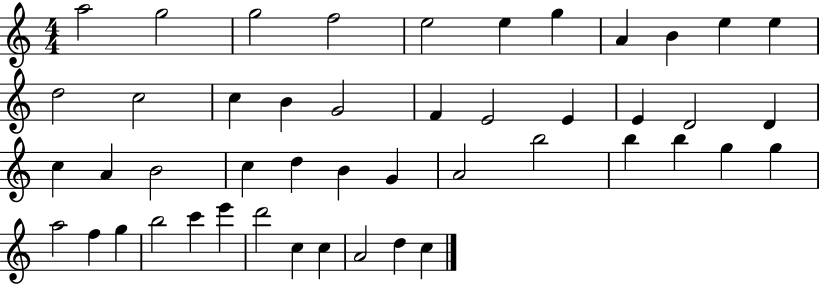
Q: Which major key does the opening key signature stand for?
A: C major